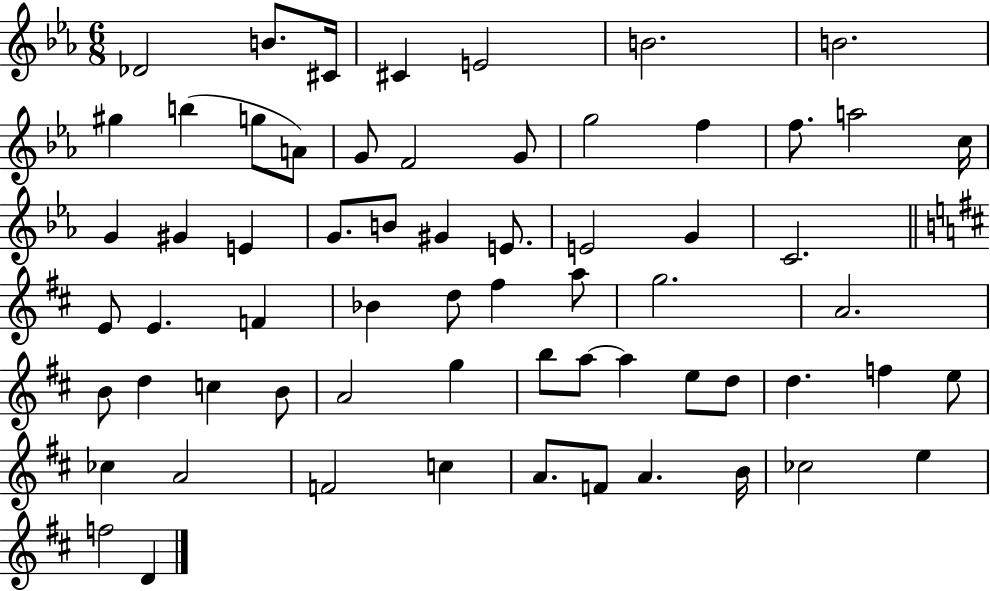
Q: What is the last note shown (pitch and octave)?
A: D4